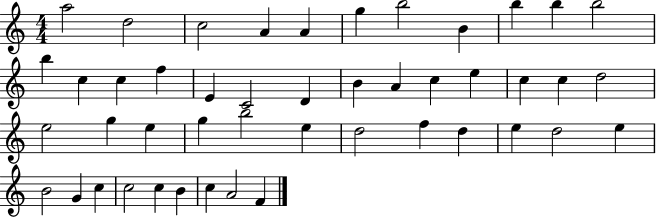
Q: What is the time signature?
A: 4/4